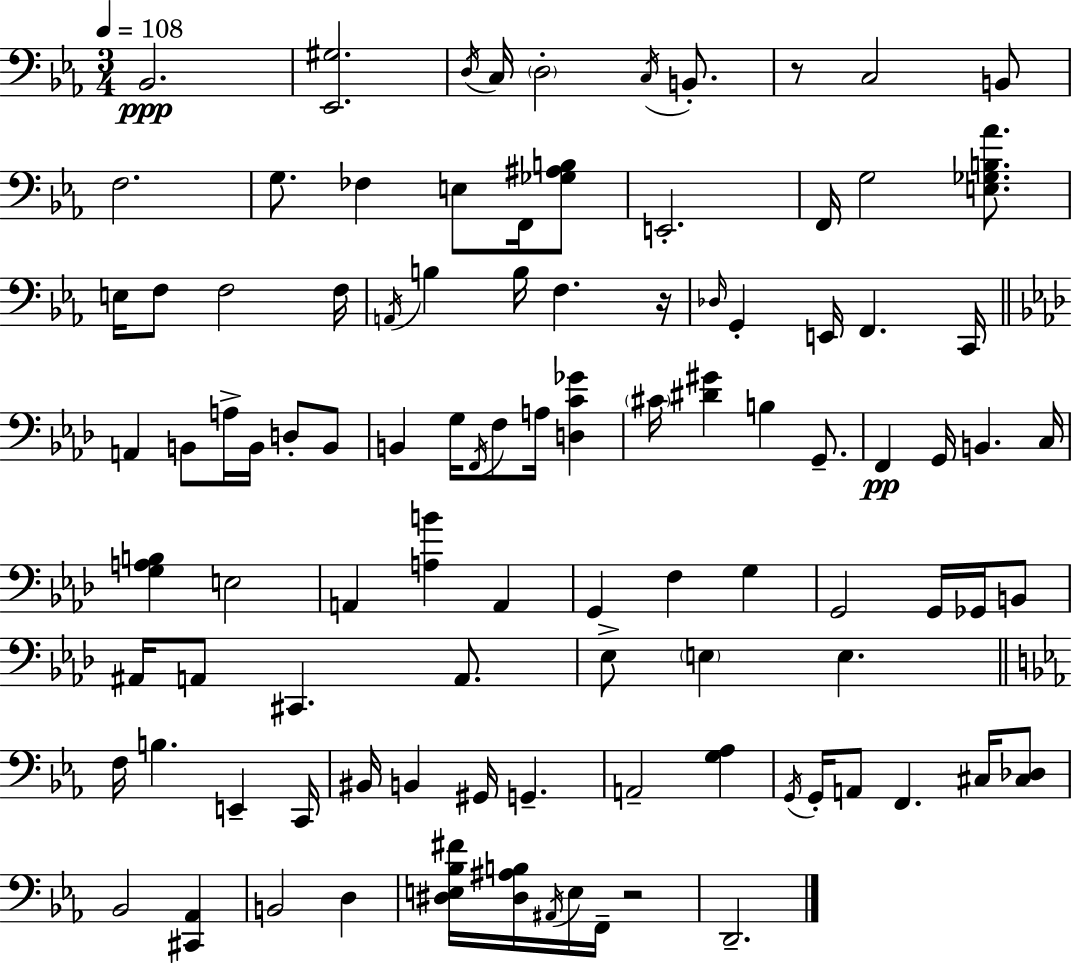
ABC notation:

X:1
T:
M:3/4
L:1/8
Q:1/4=108
K:Eb clef=bass
!ppp!B,,6 | [E,,^G,]6 | {/D,/2} C,/2 .D,4 {/C,/2} .=B,,3/2 | z C,4 =B,, |
F,6 | G,3/2 _F,2 =E, =F,,/2 [_G,^A,=B,] | .=E,,6 | F,,/2 G,4 [=E,_G,=B,A]3/2 |
=E,/2 F, F,4 F,/2 | {/=A,,/2} =B,2 =B,/2 F,3 z/2 | {_D,/2} .G,,2 =E,,/2 F,,3 C,,/2 ||
K:Fm clef=bass
=A,,2 =B,, !accent!=A,/2 =B,,/2 .=D, =B,, | =B,,2 G,/2 {/F,,/2} F, =A,/2 [=D,C_G]2 | ^C/2 [^D^G]2 =B,2 !tenuto!=G,,3/2 | !pp!F,,2 G,,/2 =B,,3 C,/2 |
[G,=A,=B,]2 =E,4 | =A,,2 [=A,=B]2 =A,,2 | G,,2 F,2 G,2 | G,,4 G,,/2 _G,,/2 =B,, |
^A,,/2 =A,, ^C,,3 =A,,3/2 | !accent!E, =E,2 =E,3 ||
K:Cm clef=bass
F,/2 =B,3 !tenuto!=E,,2 C,,/2 | ^B,,/2 =B,,2 ^G,,/2 !tenuto!=G,,3 | !tenuto!=A,,4 [G,_A,]2 | {/G,,/2} .G,,/2 =A,, F,,3 ^C,/2 [^C,_D,] |
B,,4 [^C,,A,,]2 | =B,,4 D,2 | [^D,=E,B,^F]/2 [^D,^A,=B,]/2 {/^A,,/2} =E,/2 !tenuto!=F,,/2 z4 | !tenuto!D,,6 |]